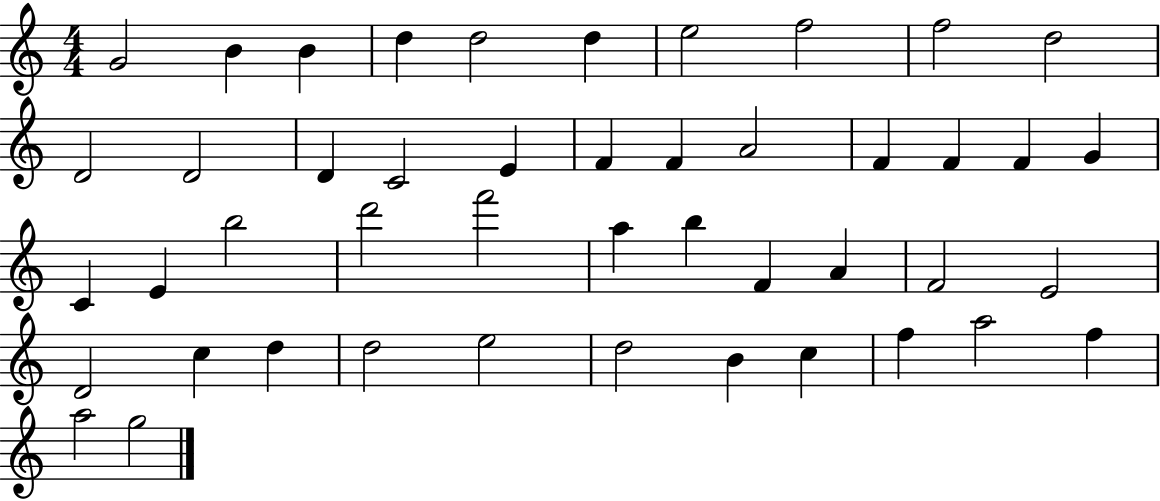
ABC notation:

X:1
T:
M:4/4
L:1/8
K:C
G4 B2 B2 | d2 d4 d2 | e4 f4 | f4 d4 |
D4 D4 | D2 C4 E2 | F2 F2 A4 | F2 F2 F2 G2 |
C2 E2 b4 | d'4 f'4 | a2 b2 F2 A2 | F4 E4 |
D4 c2 d2 | d4 e4 | d4 B2 c2 | f2 a4 f2 |
a4 g4 |]